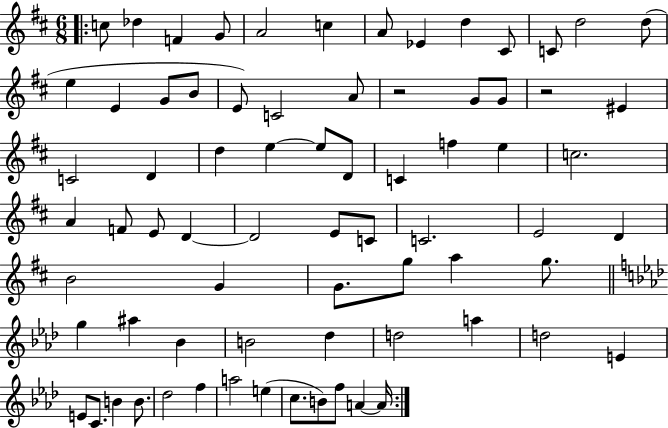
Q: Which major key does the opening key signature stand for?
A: D major